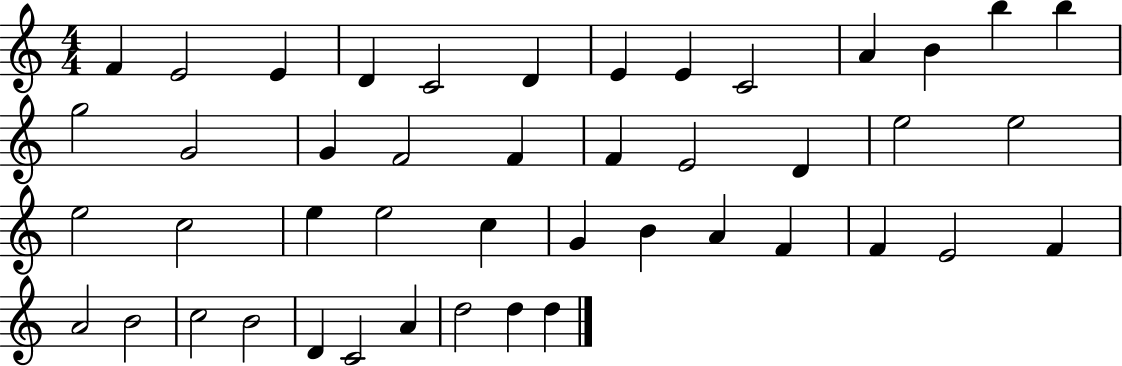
F4/q E4/h E4/q D4/q C4/h D4/q E4/q E4/q C4/h A4/q B4/q B5/q B5/q G5/h G4/h G4/q F4/h F4/q F4/q E4/h D4/q E5/h E5/h E5/h C5/h E5/q E5/h C5/q G4/q B4/q A4/q F4/q F4/q E4/h F4/q A4/h B4/h C5/h B4/h D4/q C4/h A4/q D5/h D5/q D5/q